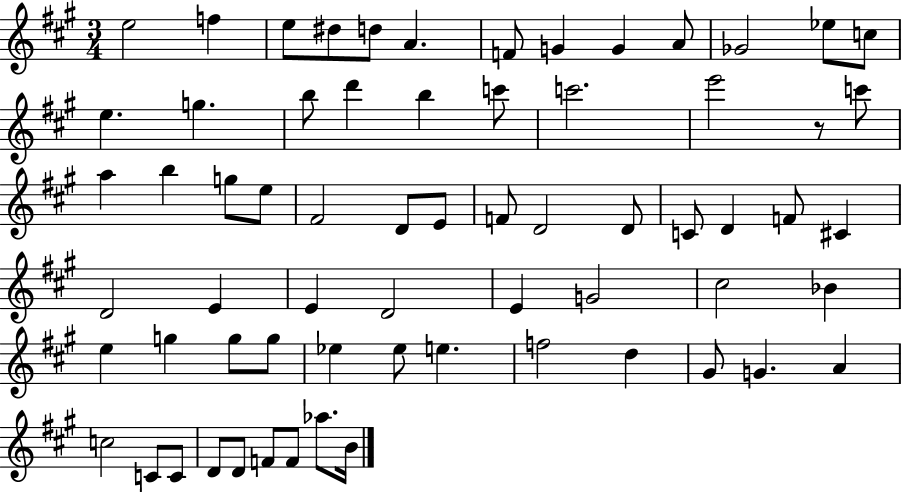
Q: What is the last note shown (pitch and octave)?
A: B4